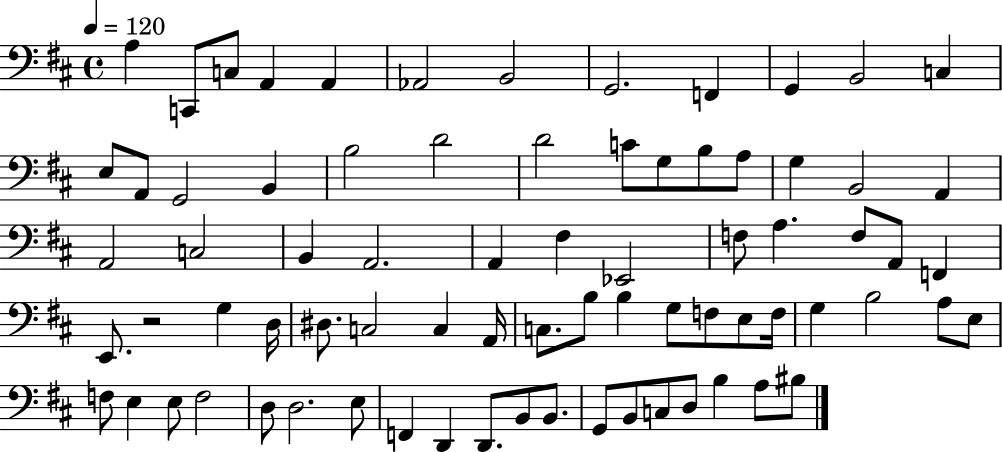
A3/q C2/e C3/e A2/q A2/q Ab2/h B2/h G2/h. F2/q G2/q B2/h C3/q E3/e A2/e G2/h B2/q B3/h D4/h D4/h C4/e G3/e B3/e A3/e G3/q B2/h A2/q A2/h C3/h B2/q A2/h. A2/q F#3/q Eb2/h F3/e A3/q. F3/e A2/e F2/q E2/e. R/h G3/q D3/s D#3/e. C3/h C3/q A2/s C3/e. B3/e B3/q G3/e F3/e E3/e F3/s G3/q B3/h A3/e E3/e F3/e E3/q E3/e F3/h D3/e D3/h. E3/e F2/q D2/q D2/e. B2/e B2/e. G2/e B2/e C3/e D3/e B3/q A3/e B#3/e